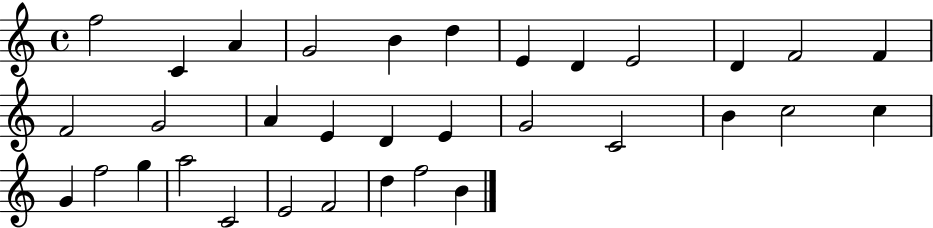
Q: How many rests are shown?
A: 0